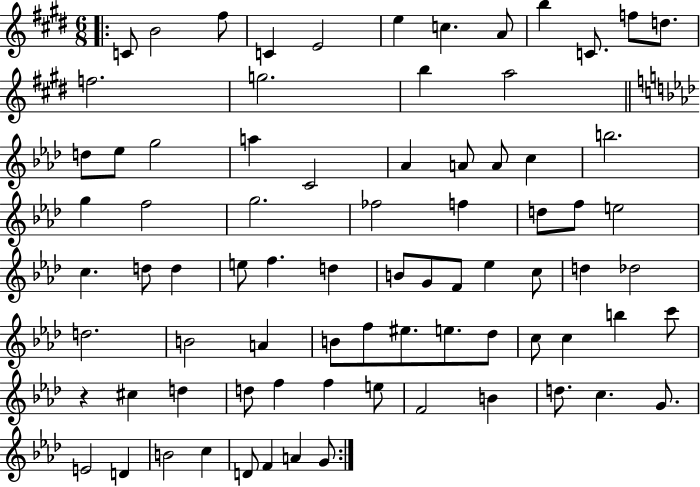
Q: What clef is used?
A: treble